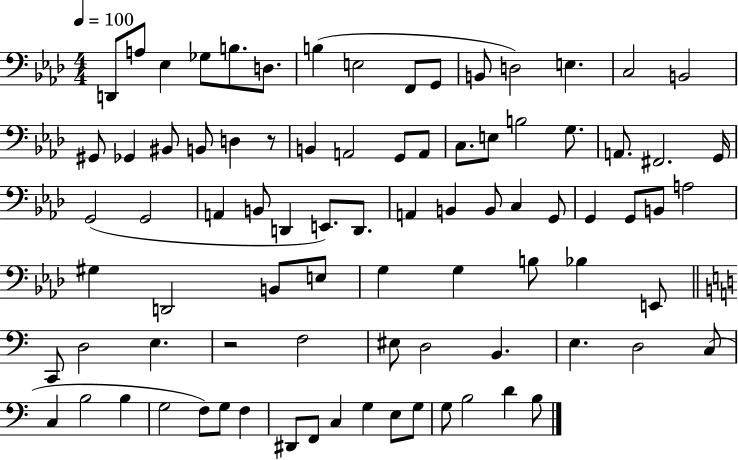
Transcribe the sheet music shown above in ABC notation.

X:1
T:
M:4/4
L:1/8
Q:1/4=100
K:Ab clef=bass
=D,, =A, E,2 _G, =B,3/2 =D,3/2 | (=B,2 =E,4 F,, G,, | =B,, =D,4) =E,3 | C,4 =B,,4 |
^G,, _G,,2 ^B,, =B,, =D,2 z | =B,,2 =A,,4 G,, =A,, | C,3/2 =E, =B,4 G,3/2 | =A,,3/2 ^F,,6 G,,/2 |
(G,,4 G,,4 | =A,,2 =B,, =D,,2 =E,,3/2) =D,,3/2 | =A,,2 =B,,2 =B,, C,2 G,, | G,,2 G,, =B,, =A,4 |
^G,2 =D,,4 =B,, =E, | G,2 G,2 =B, _B,2 =E,, ||
K:C clef=bass
C,, D,4 E,3 | z4 F,4 | ^E, D,4 B,,3 | E,3 D,4 (C, |
C,2 B,4 B,2 | G,4 F,) G, F,2 | ^D,, F,, C,2 G,2 E, G, | G, B,4 D2 B, |]